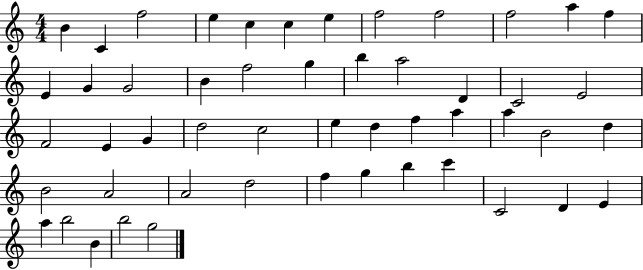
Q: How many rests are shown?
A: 0